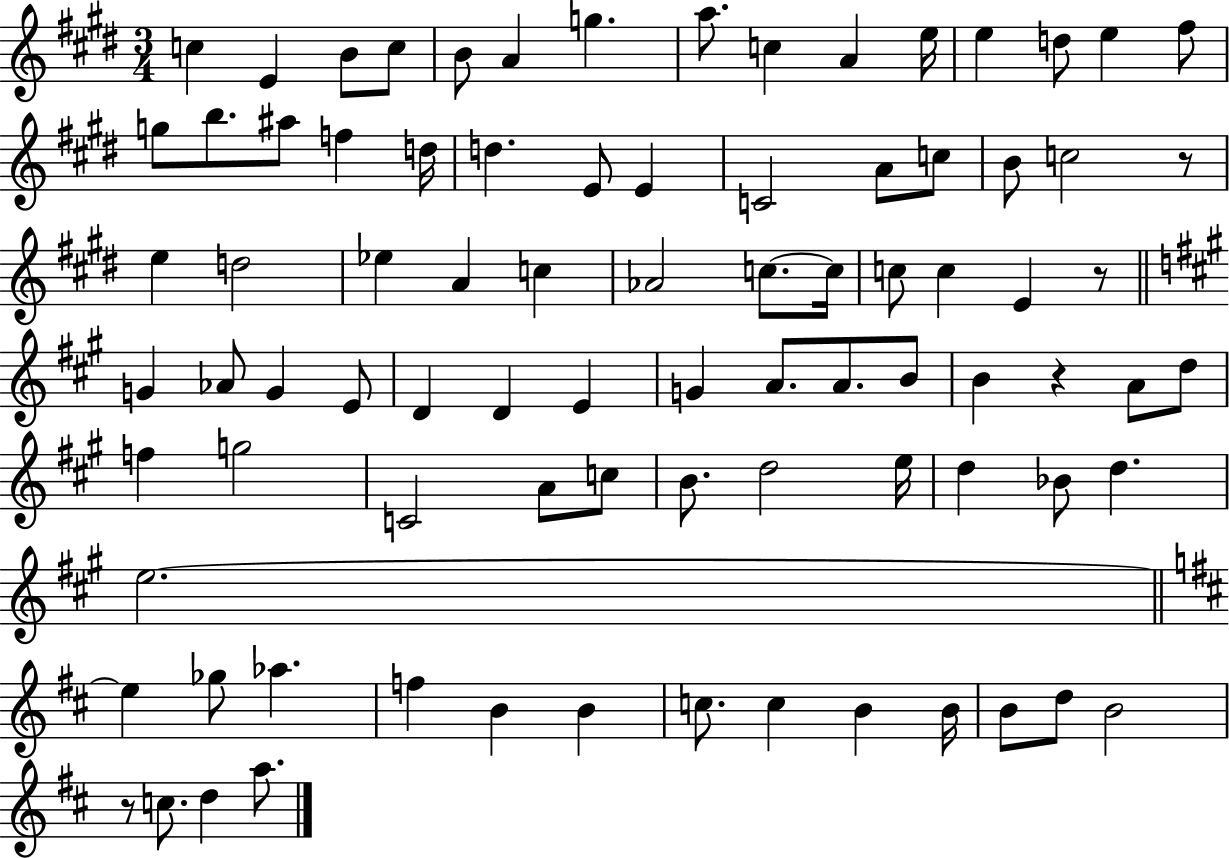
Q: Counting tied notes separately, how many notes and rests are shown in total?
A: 85